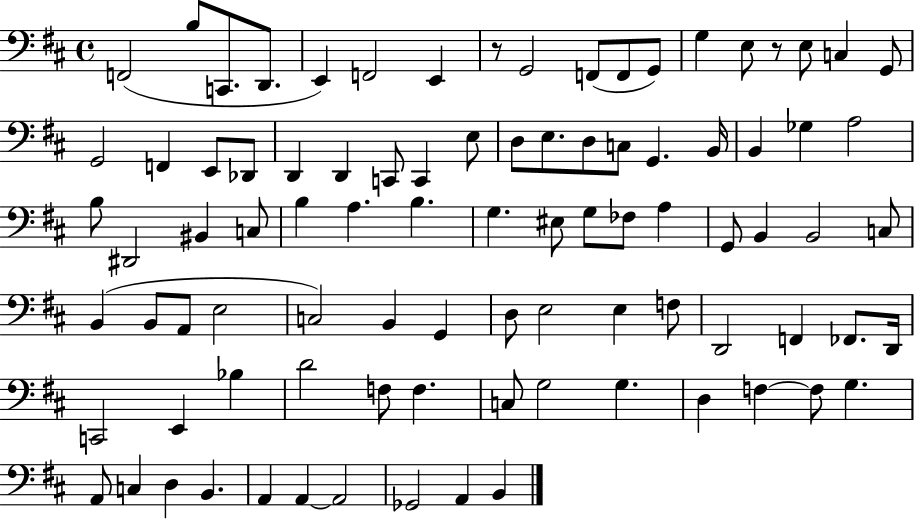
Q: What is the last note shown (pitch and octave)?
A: B2